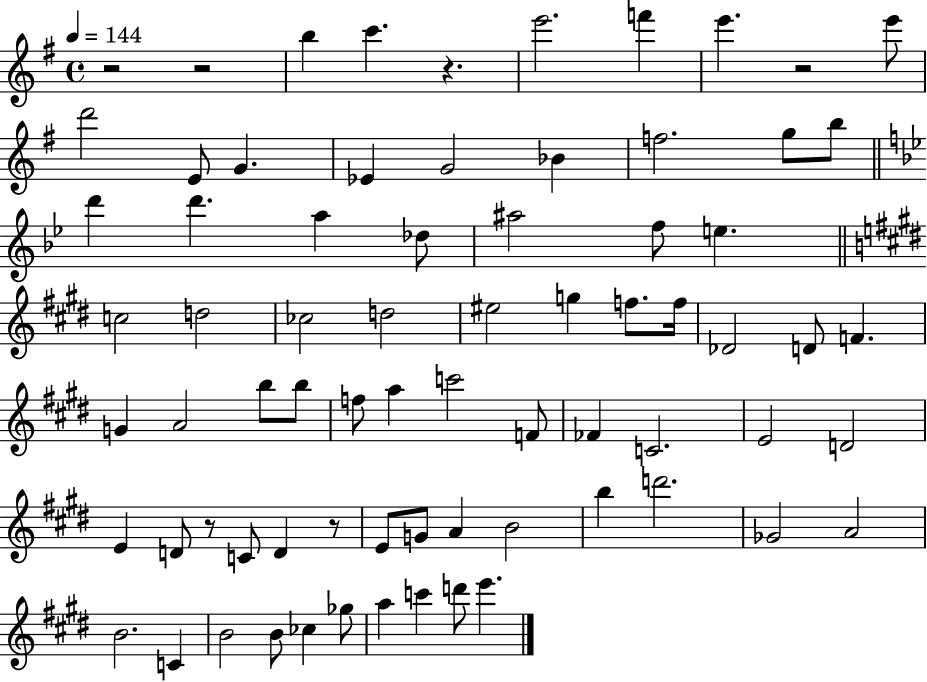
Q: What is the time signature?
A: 4/4